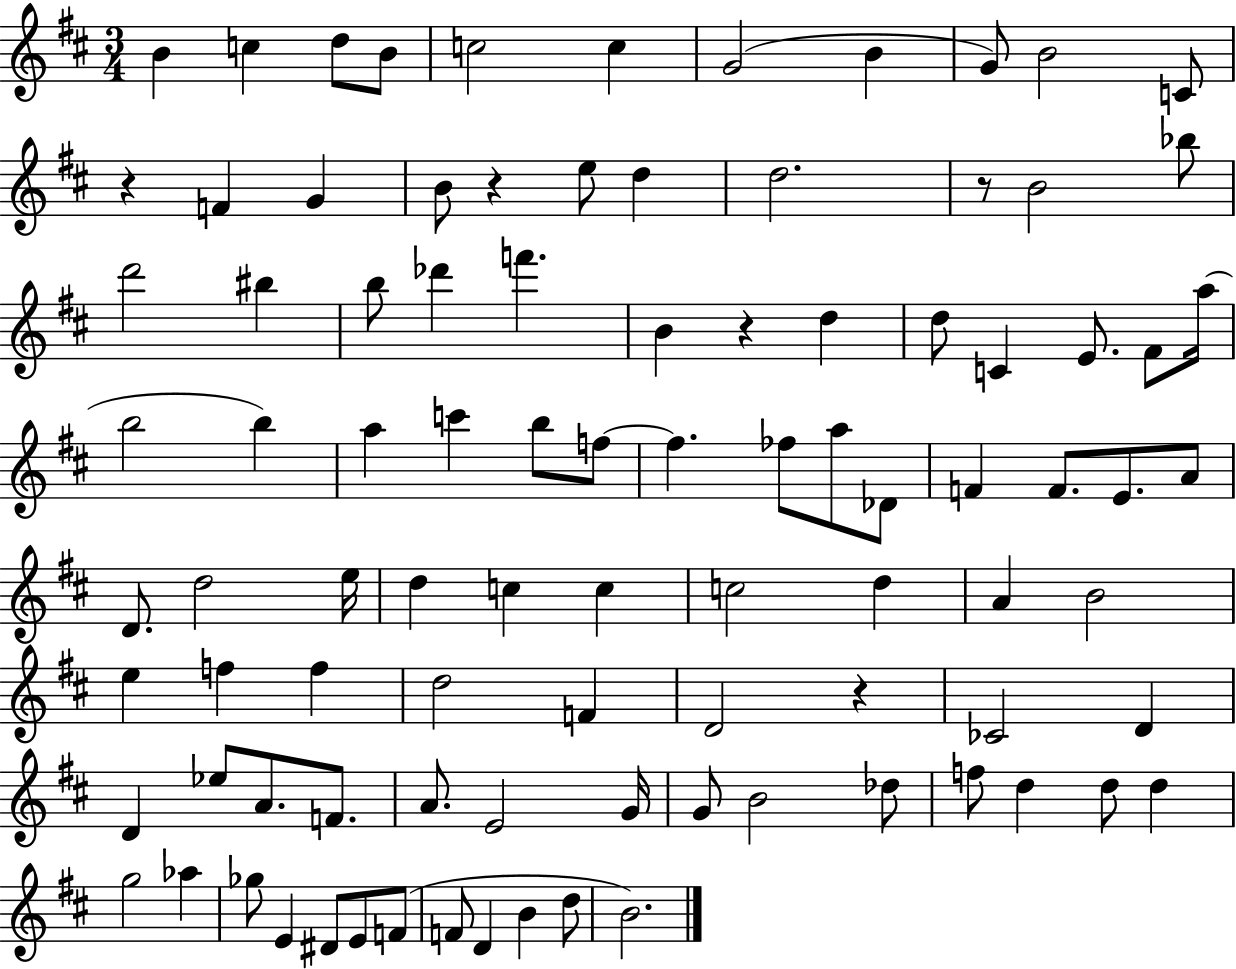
B4/q C5/q D5/e B4/e C5/h C5/q G4/h B4/q G4/e B4/h C4/e R/q F4/q G4/q B4/e R/q E5/e D5/q D5/h. R/e B4/h Bb5/e D6/h B#5/q B5/e Db6/q F6/q. B4/q R/q D5/q D5/e C4/q E4/e. F#4/e A5/s B5/h B5/q A5/q C6/q B5/e F5/e F5/q. Fb5/e A5/e Db4/e F4/q F4/e. E4/e. A4/e D4/e. D5/h E5/s D5/q C5/q C5/q C5/h D5/q A4/q B4/h E5/q F5/q F5/q D5/h F4/q D4/h R/q Cb4/h D4/q D4/q Eb5/e A4/e. F4/e. A4/e. E4/h G4/s G4/e B4/h Db5/e F5/e D5/q D5/e D5/q G5/h Ab5/q Gb5/e E4/q D#4/e E4/e F4/e F4/e D4/q B4/q D5/e B4/h.